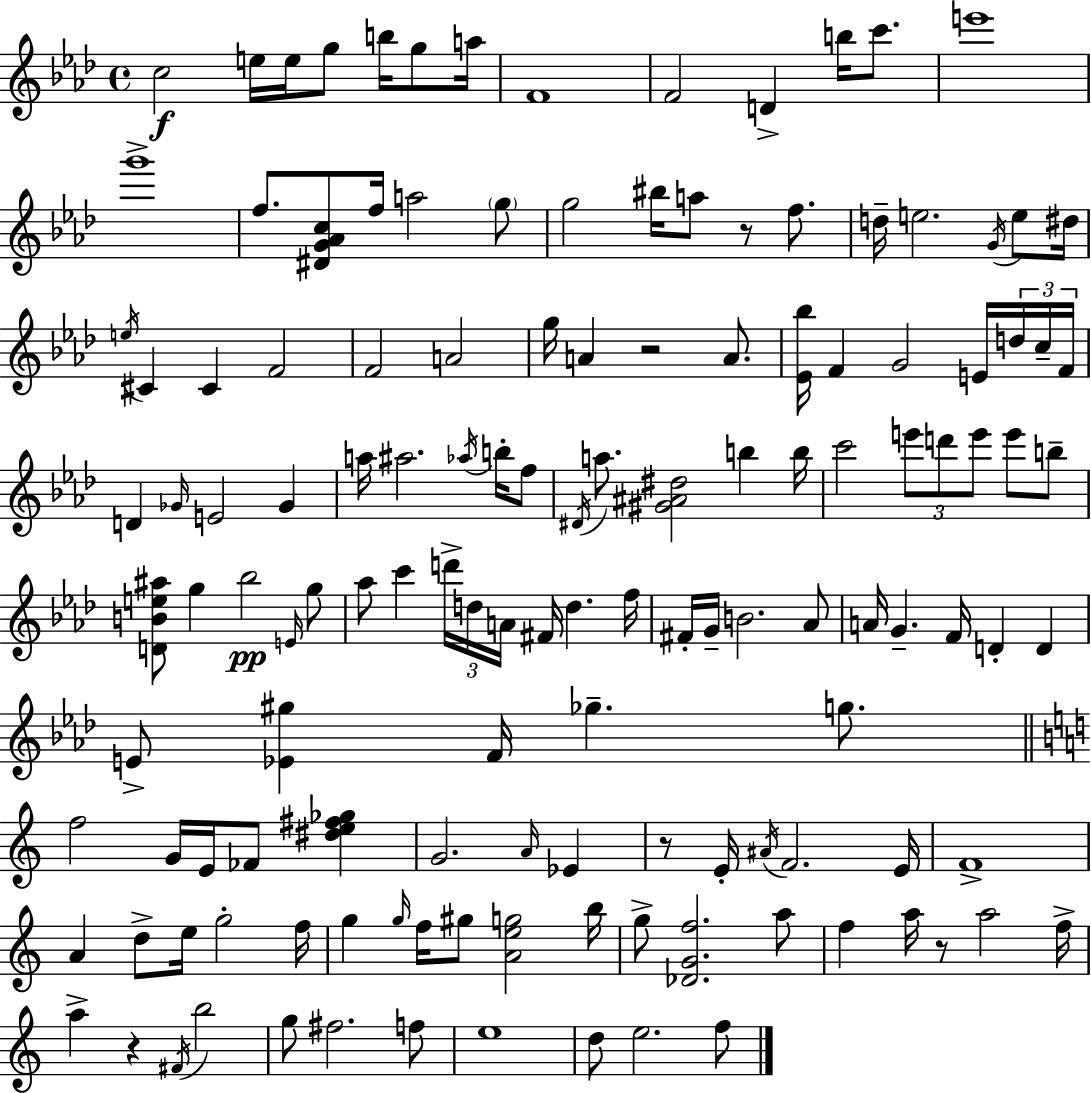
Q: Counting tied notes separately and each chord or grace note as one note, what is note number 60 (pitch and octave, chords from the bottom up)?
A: E6